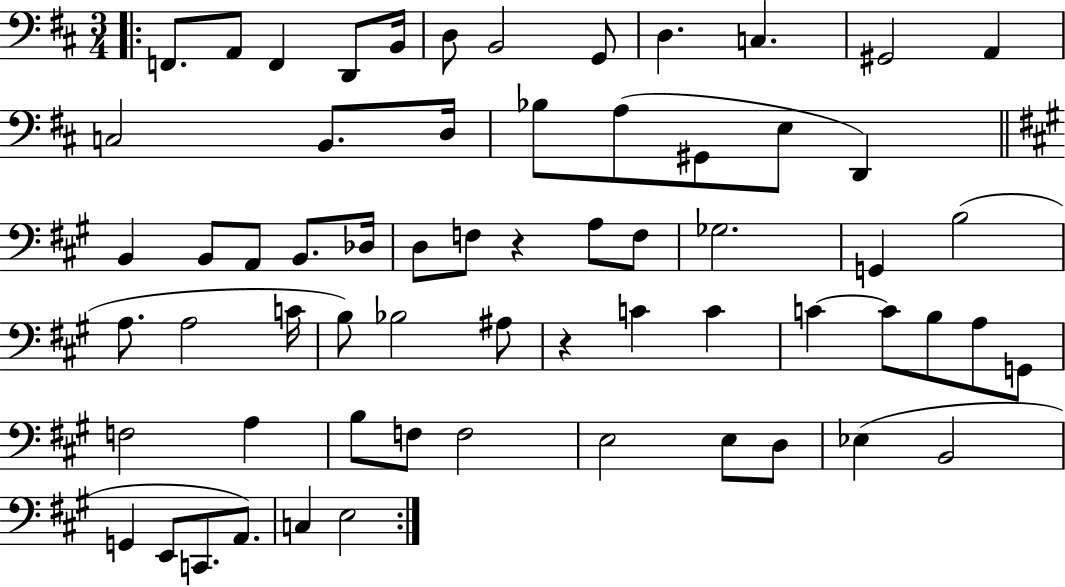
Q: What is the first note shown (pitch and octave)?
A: F2